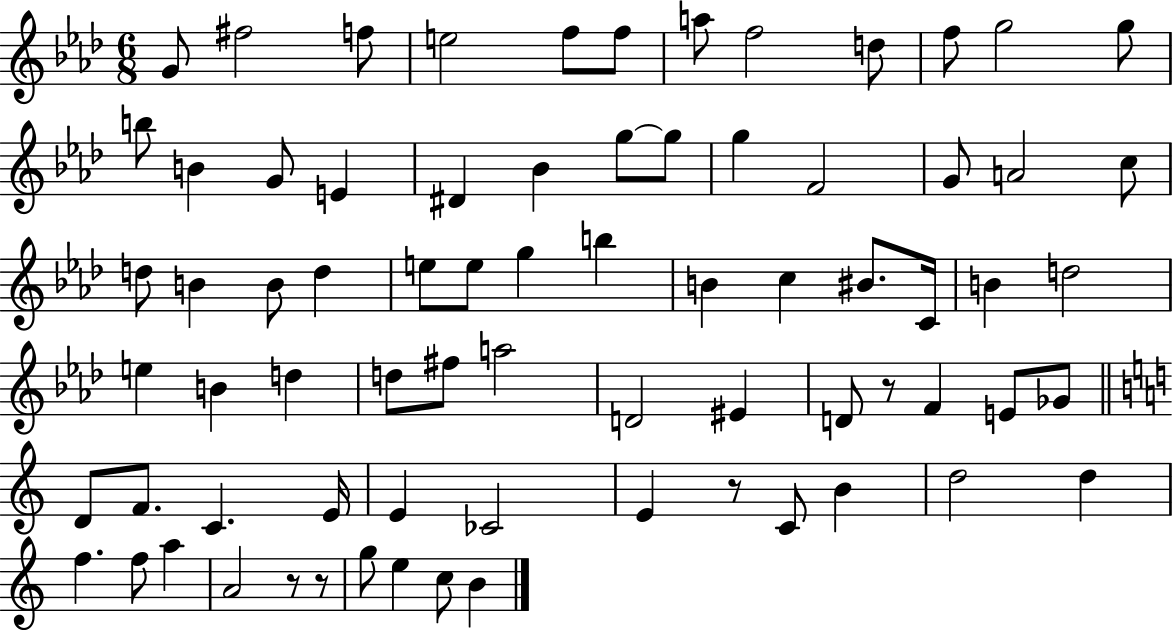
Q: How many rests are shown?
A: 4